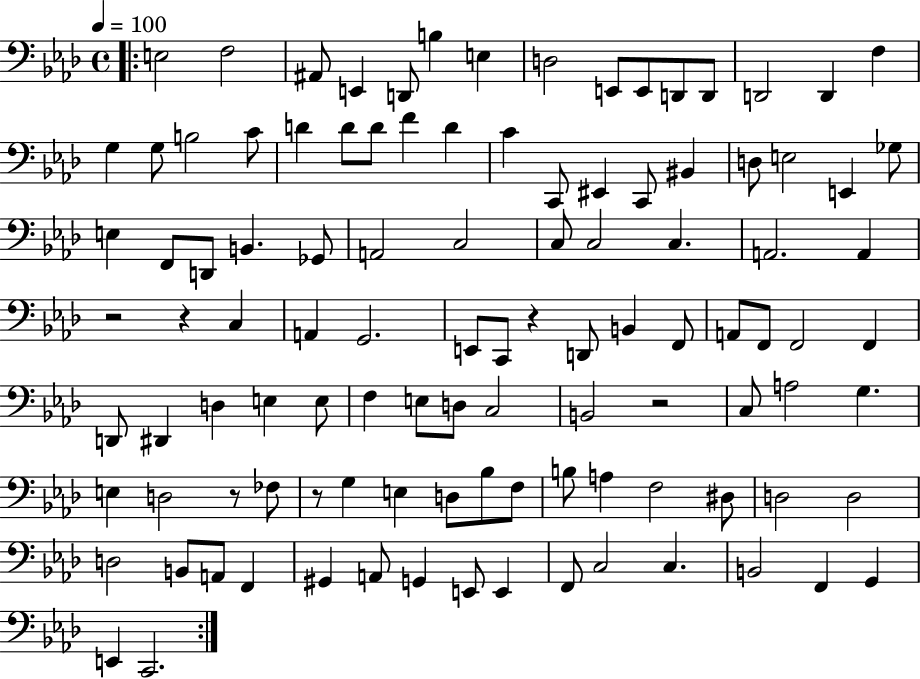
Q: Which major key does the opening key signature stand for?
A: Ab major